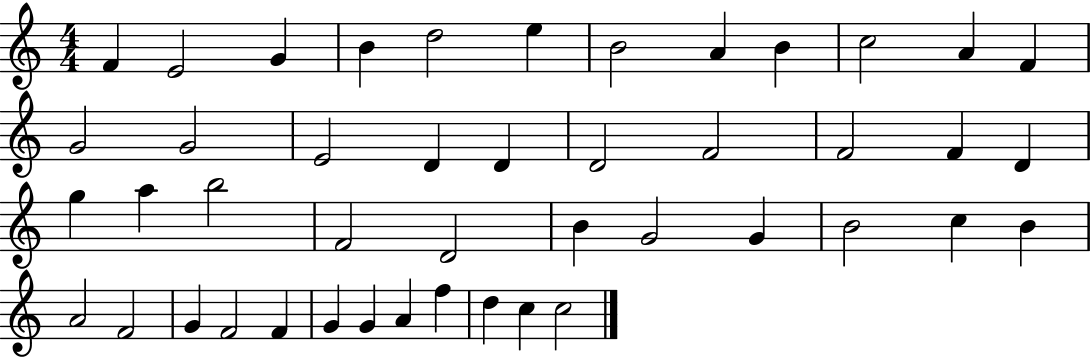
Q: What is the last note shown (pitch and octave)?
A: C5